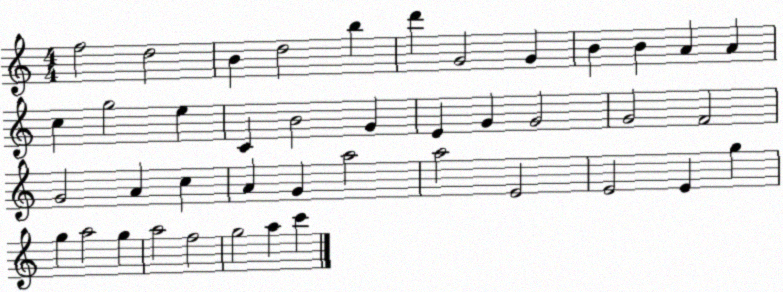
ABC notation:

X:1
T:
M:4/4
L:1/8
K:C
f4 d4 | B2 d4 b2 | d'2 G4 G2 | B2 B2 A2 A2 |
c2 g4 e2 | C2 B4 G2 | E2 G2 G4 | G4 F4 |
G4 A2 c2 | A2 G2 a4 | a4 E4 | E4 E2 g2 |
g2 a4 g2 | a4 f4 | g4 a2 c'2 |]